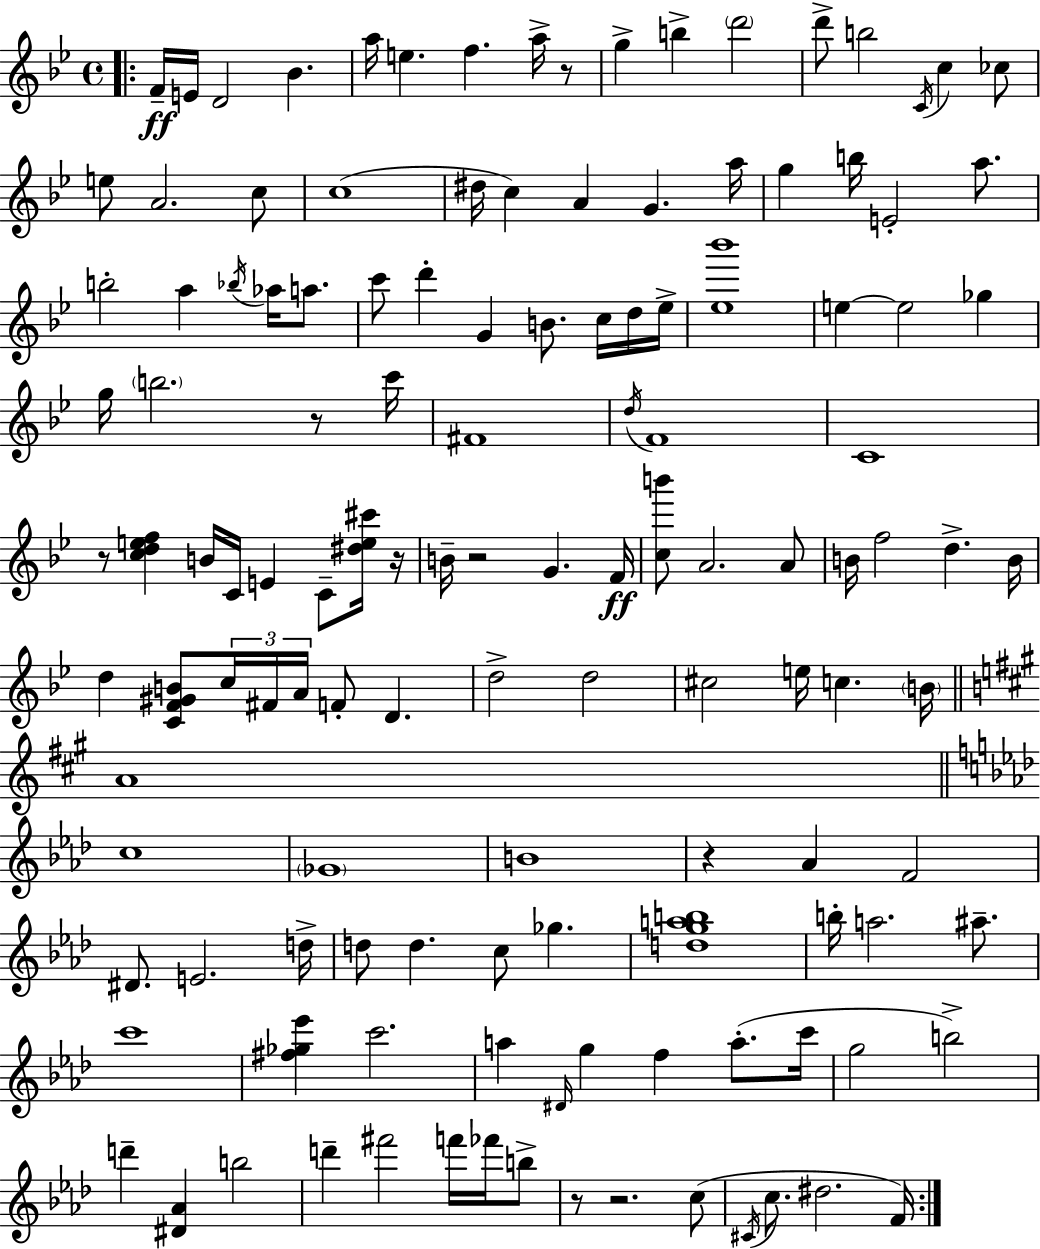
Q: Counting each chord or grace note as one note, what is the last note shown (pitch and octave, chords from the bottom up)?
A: F4